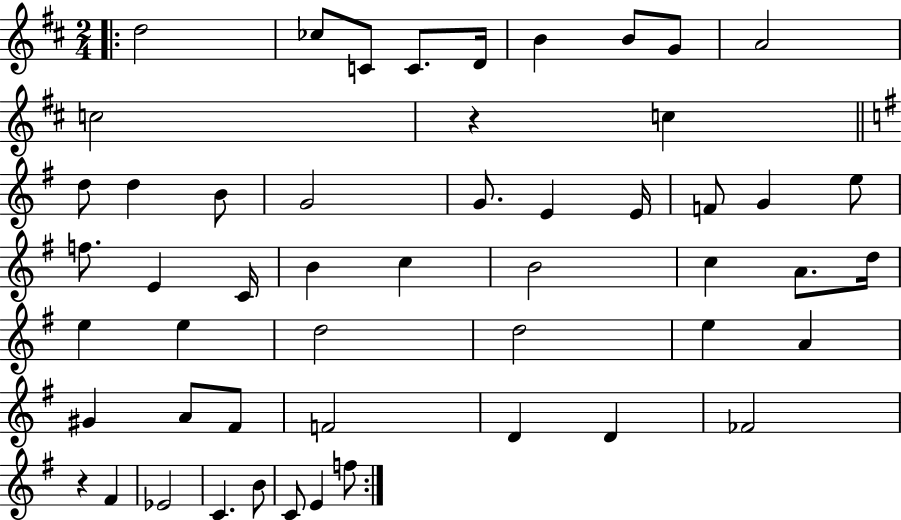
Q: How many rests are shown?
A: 2